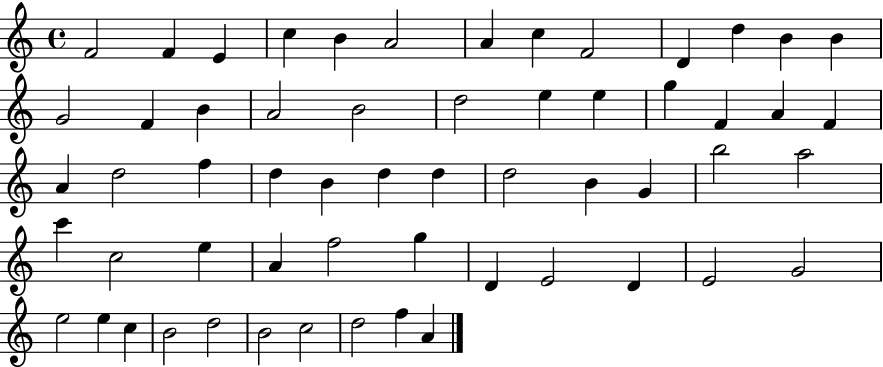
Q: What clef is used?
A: treble